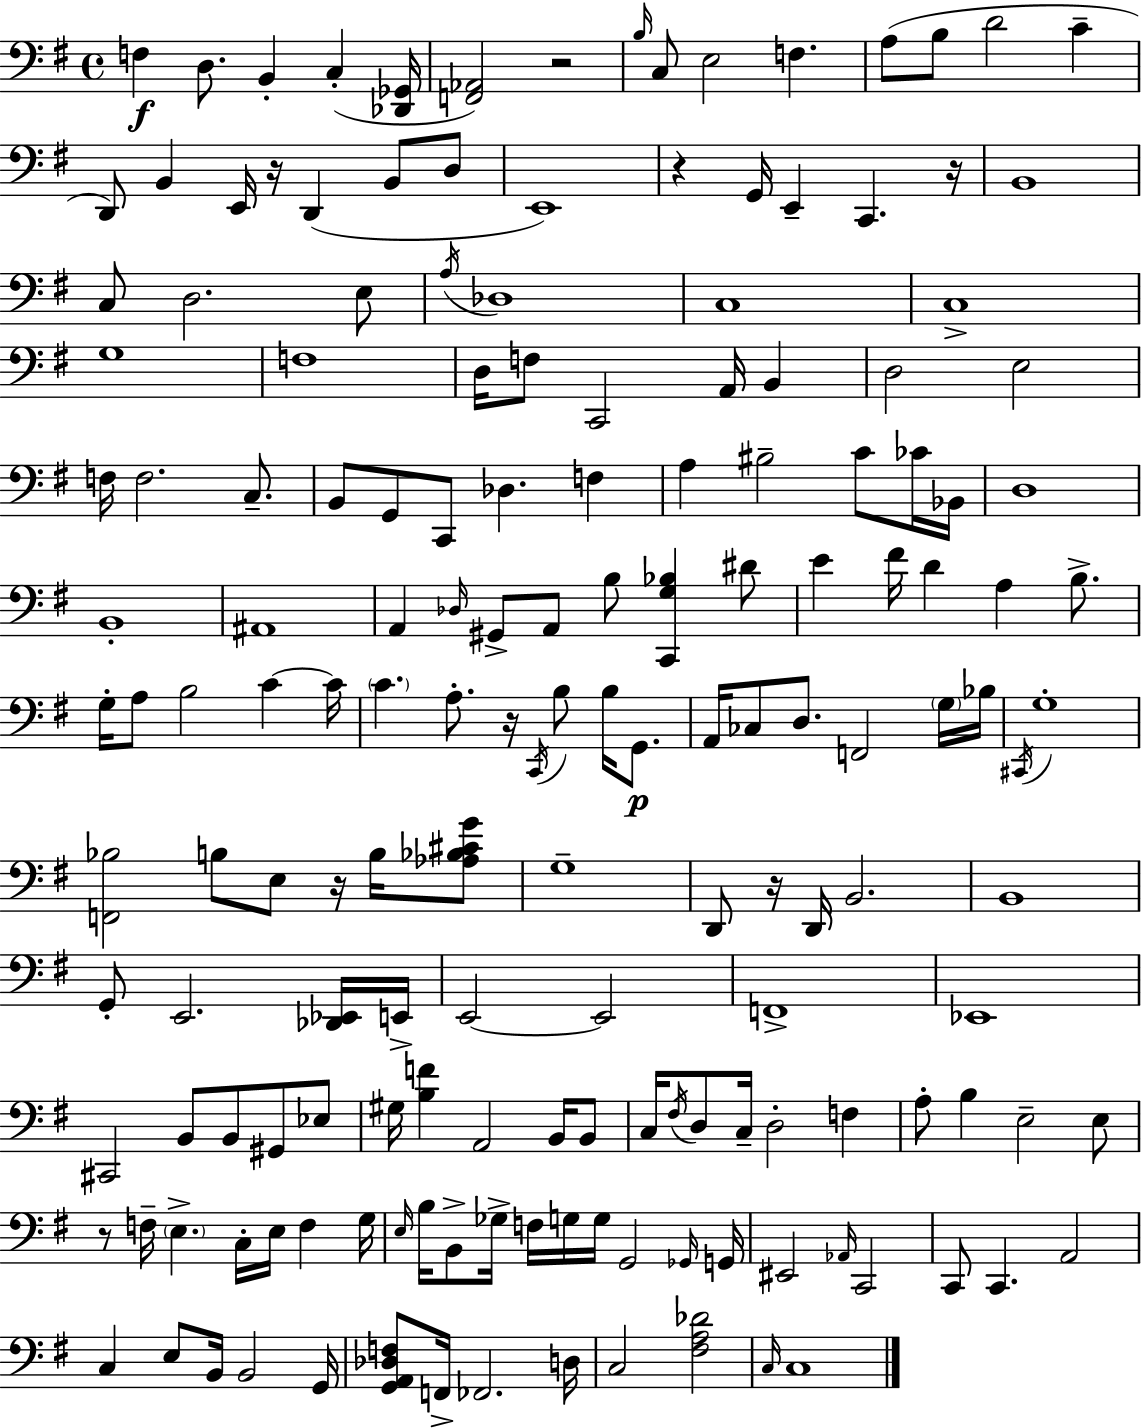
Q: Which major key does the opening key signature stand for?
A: G major